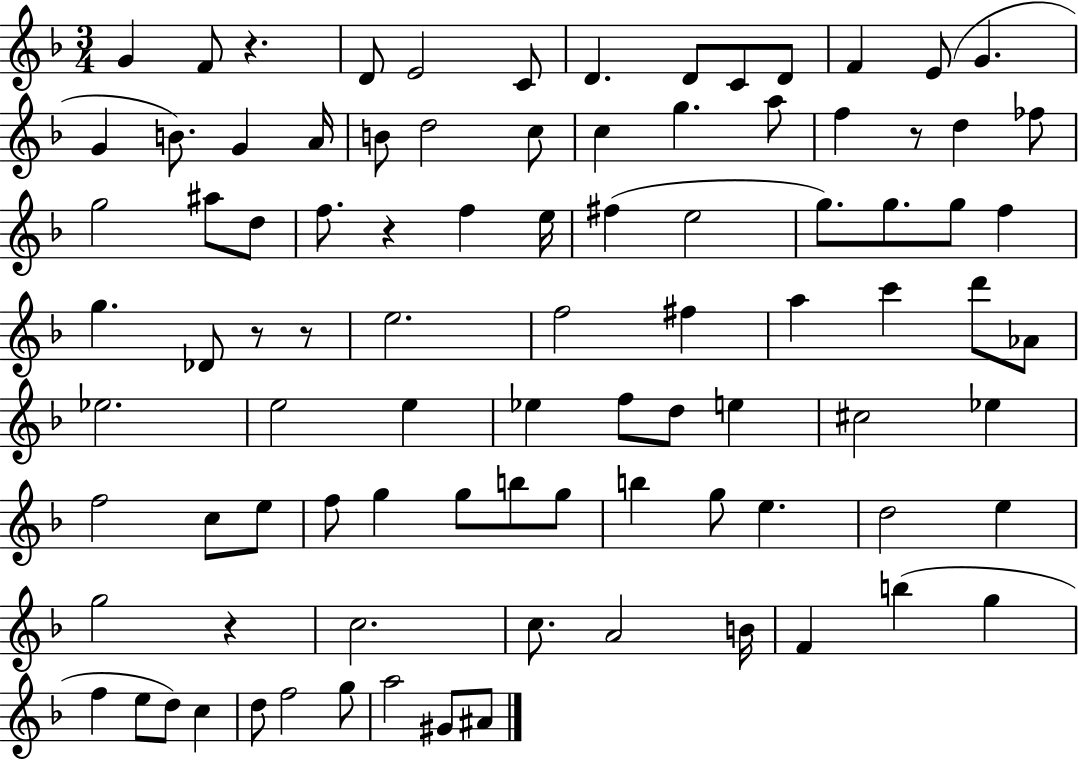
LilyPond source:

{
  \clef treble
  \numericTimeSignature
  \time 3/4
  \key f \major
  g'4 f'8 r4. | d'8 e'2 c'8 | d'4. d'8 c'8 d'8 | f'4 e'8( g'4. | \break g'4 b'8.) g'4 a'16 | b'8 d''2 c''8 | c''4 g''4. a''8 | f''4 r8 d''4 fes''8 | \break g''2 ais''8 d''8 | f''8. r4 f''4 e''16 | fis''4( e''2 | g''8.) g''8. g''8 f''4 | \break g''4. des'8 r8 r8 | e''2. | f''2 fis''4 | a''4 c'''4 d'''8 aes'8 | \break ees''2. | e''2 e''4 | ees''4 f''8 d''8 e''4 | cis''2 ees''4 | \break f''2 c''8 e''8 | f''8 g''4 g''8 b''8 g''8 | b''4 g''8 e''4. | d''2 e''4 | \break g''2 r4 | c''2. | c''8. a'2 b'16 | f'4 b''4( g''4 | \break f''4 e''8 d''8) c''4 | d''8 f''2 g''8 | a''2 gis'8 ais'8 | \bar "|."
}